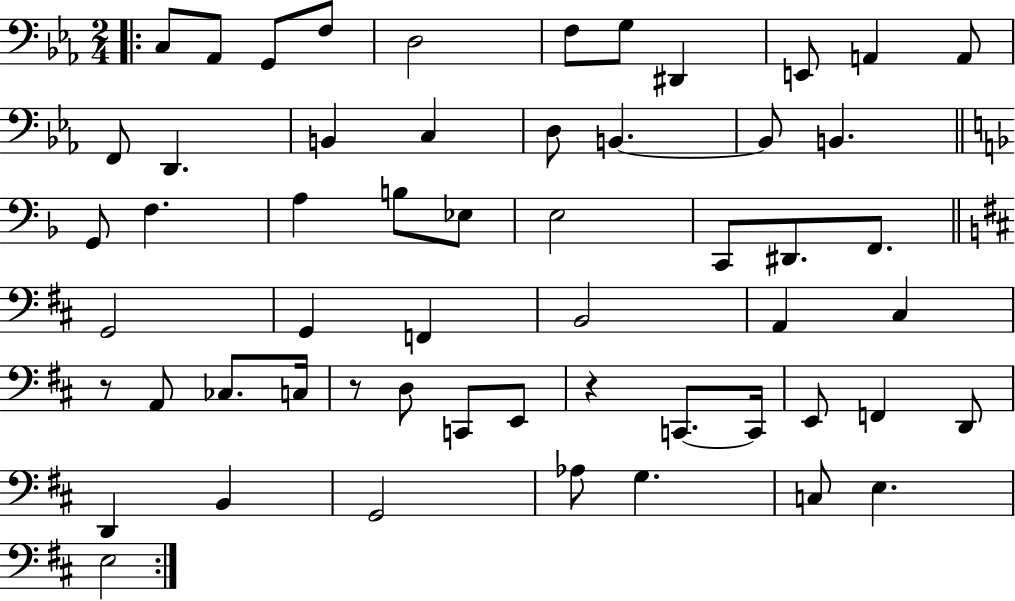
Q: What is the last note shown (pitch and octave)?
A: E3